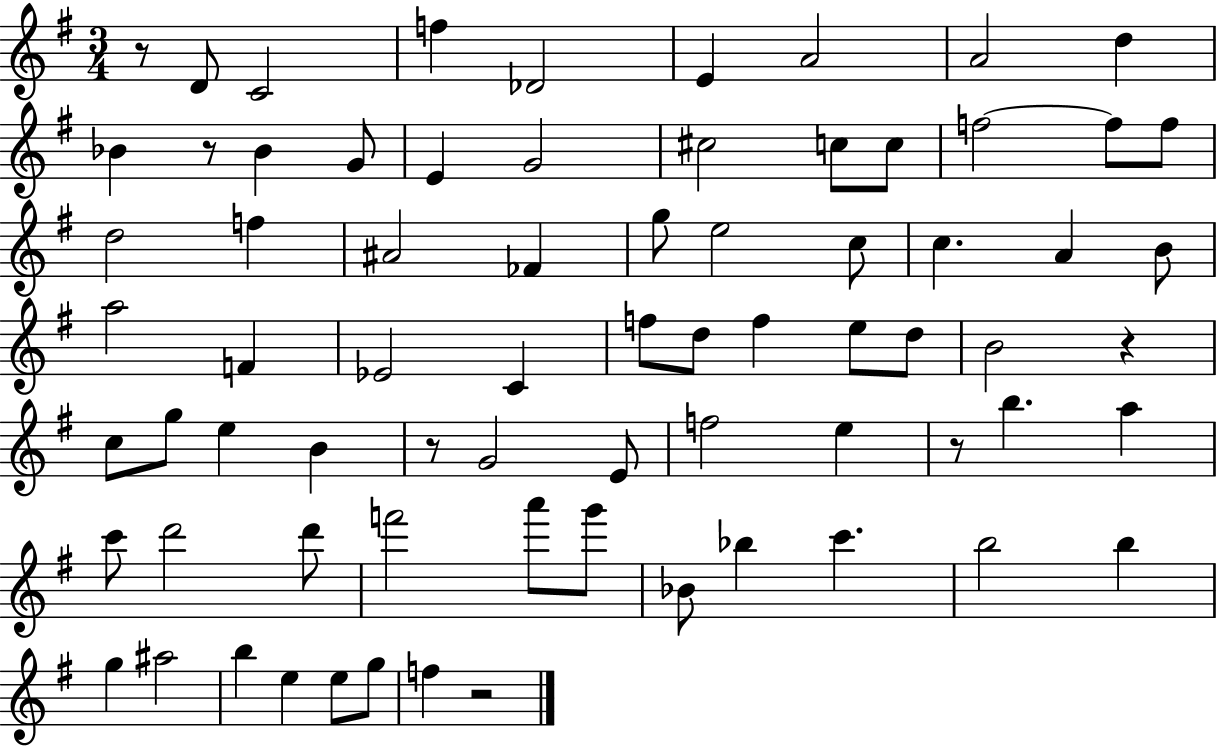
X:1
T:
M:3/4
L:1/8
K:G
z D C4 | =f2 _D4 | E2 A4 | A4 d2 |
_B2 z _B2 G | E2 G4 | ^c4 =c =c | =f4- =f =f |
d4 =f2 | ^A4 _F2 | g e4 c | c3 A2 B |
a4 =F2 | _E4 C2 | =f d =f2 e d | B4 z2 |
c g e2 B2 | z G4 E | =f4 e2 | z b3 a2 |
c' d'4 d' | =f'4 a' g' | _B _b2 c'3 | b4 b2 |
g2 ^a4 | b2 e2 e g | =f2 z4 |]